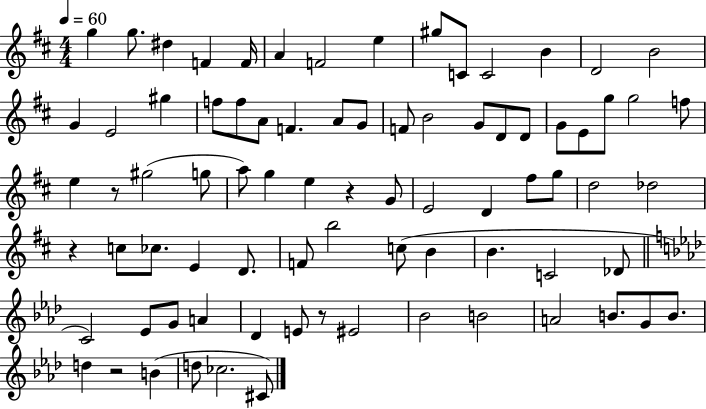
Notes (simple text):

G5/q G5/e. D#5/q F4/q F4/s A4/q F4/h E5/q G#5/e C4/e C4/h B4/q D4/h B4/h G4/q E4/h G#5/q F5/e F5/e A4/e F4/q. A4/e G4/e F4/e B4/h G4/e D4/e D4/e G4/e E4/e G5/e G5/h F5/e E5/q R/e G#5/h G5/e A5/e G5/q E5/q R/q G4/e E4/h D4/q F#5/e G5/e D5/h Db5/h R/q C5/e Cb5/e. E4/q D4/e. F4/e B5/h C5/e B4/q B4/q. C4/h Db4/e C4/h Eb4/e G4/e A4/q Db4/q E4/e R/e E#4/h Bb4/h B4/h A4/h B4/e. G4/e B4/e. D5/q R/h B4/q D5/e Cb5/h. C#4/e